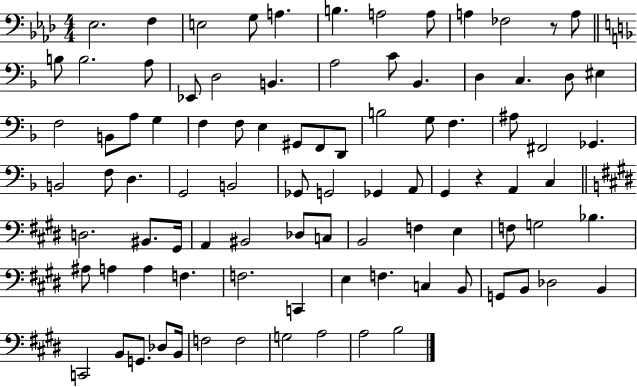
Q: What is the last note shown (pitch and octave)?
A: B3